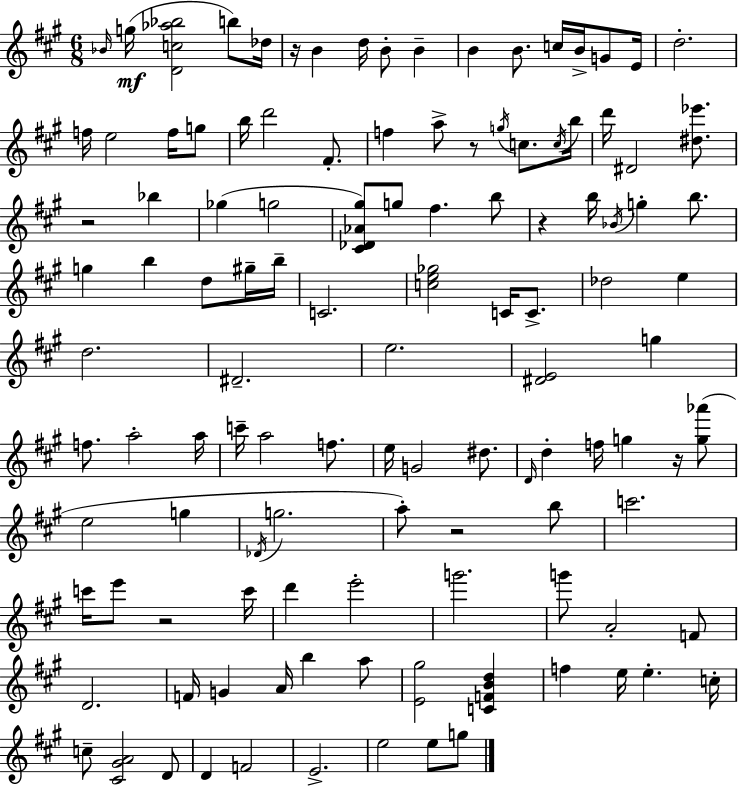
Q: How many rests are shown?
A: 7